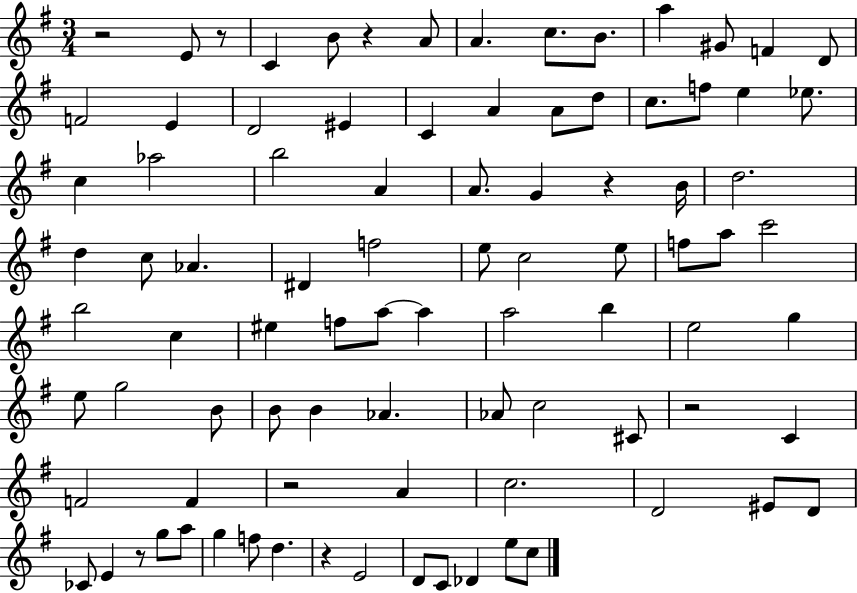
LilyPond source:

{
  \clef treble
  \numericTimeSignature
  \time 3/4
  \key g \major
  r2 e'8 r8 | c'4 b'8 r4 a'8 | a'4. c''8. b'8. | a''4 gis'8 f'4 d'8 | \break f'2 e'4 | d'2 eis'4 | c'4 a'4 a'8 d''8 | c''8. f''8 e''4 ees''8. | \break c''4 aes''2 | b''2 a'4 | a'8. g'4 r4 b'16 | d''2. | \break d''4 c''8 aes'4. | dis'4 f''2 | e''8 c''2 e''8 | f''8 a''8 c'''2 | \break b''2 c''4 | eis''4 f''8 a''8~ a''4 | a''2 b''4 | e''2 g''4 | \break e''8 g''2 b'8 | b'8 b'4 aes'4. | aes'8 c''2 cis'8 | r2 c'4 | \break f'2 f'4 | r2 a'4 | c''2. | d'2 eis'8 d'8 | \break ces'8 e'4 r8 g''8 a''8 | g''4 f''8 d''4. | r4 e'2 | d'8 c'8 des'4 e''8 c''8 | \break \bar "|."
}